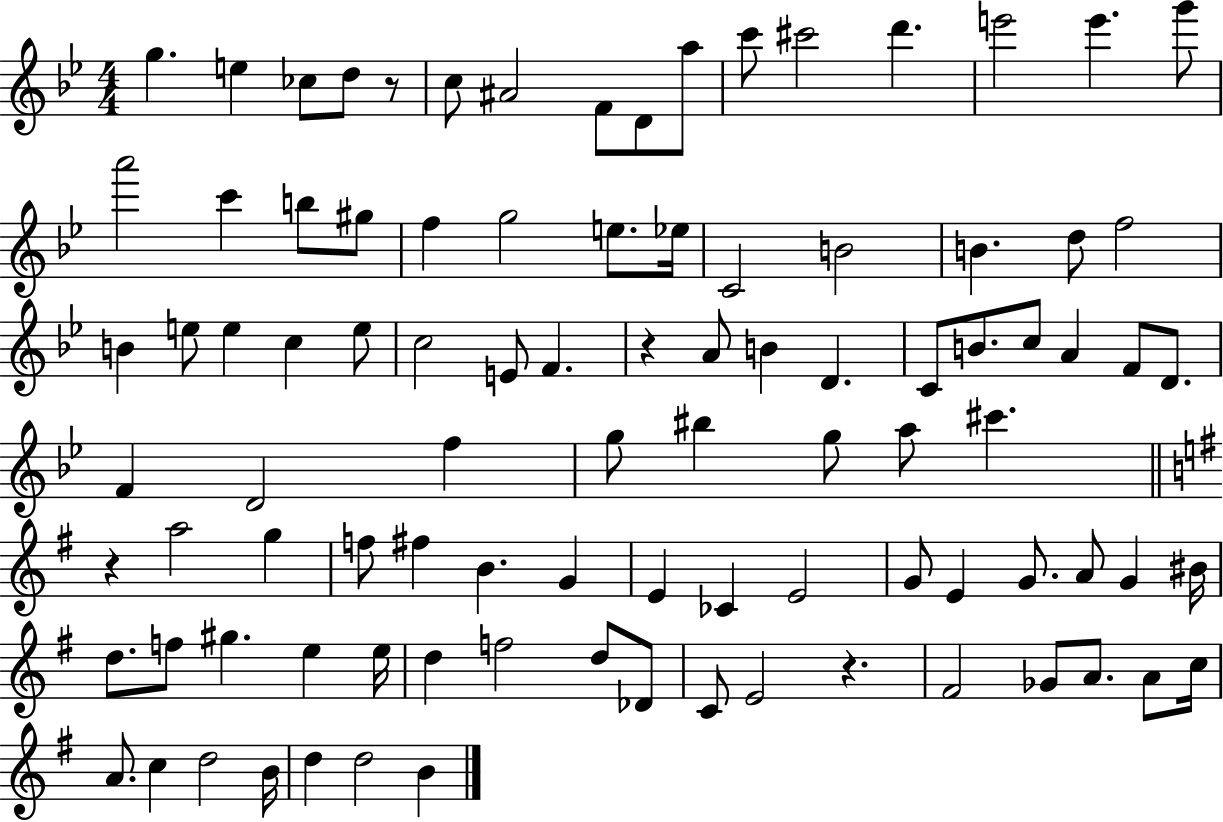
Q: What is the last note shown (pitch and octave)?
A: B4